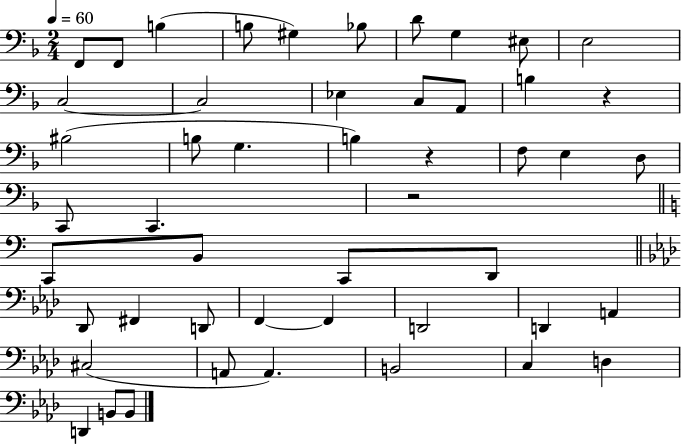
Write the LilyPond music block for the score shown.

{
  \clef bass
  \numericTimeSignature
  \time 2/4
  \key f \major
  \tempo 4 = 60
  f,8 f,8 b4( | b8 gis4) bes8 | d'8 g4 eis8 | e2 | \break c2~ | c2 | ees4 c8 a,8 | b4 r4 | \break bis2( | b8 g4. | b4) r4 | f8 e4 d8 | \break c,8 c,4. | r2 | \bar "||" \break \key a \minor c,8 b,8 c,8 d,8 | \bar "||" \break \key aes \major des,8 fis,4 d,8 | f,4~ f,4 | d,2 | d,4 a,4 | \break cis2( | a,8 a,4.) | b,2 | c4 d4 | \break d,4 b,8 b,8 | \bar "|."
}